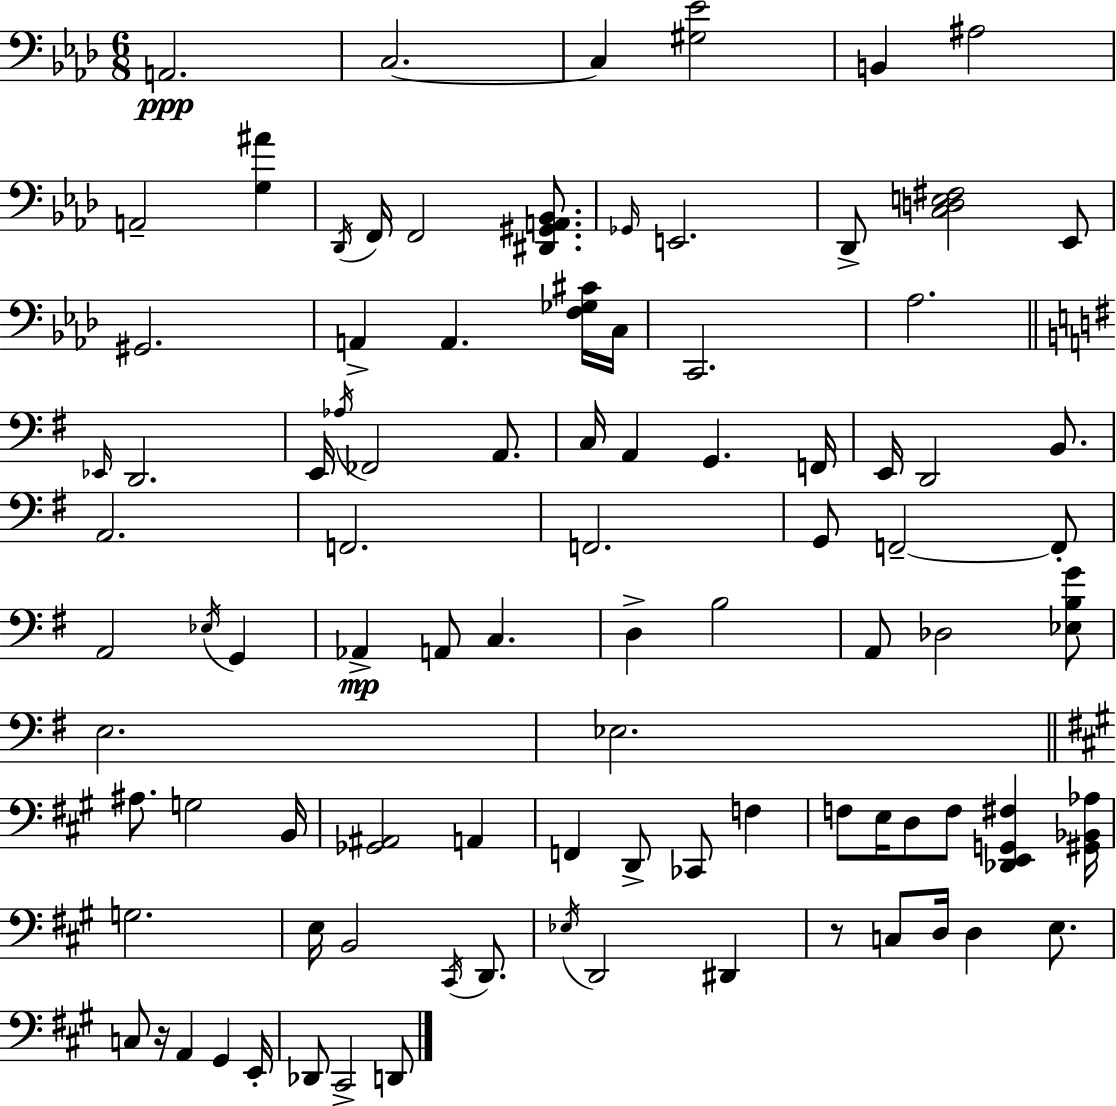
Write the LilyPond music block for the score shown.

{
  \clef bass
  \numericTimeSignature
  \time 6/8
  \key aes \major
  a,2.\ppp | c2.~ | c4 <gis ees'>2 | b,4 ais2 | \break a,2-- <g ais'>4 | \acciaccatura { des,16 } f,16 f,2 <dis, gis, a, bes,>8. | \grace { ges,16 } e,2. | des,8-> <c d e fis>2 ees,8 | \break gis,2. | a,4-> a,4. <f ges cis'>16 c16 | c,2. | aes2. | \break \bar "||" \break \key e \minor \grace { ees,16 } d,2. | e,16 \acciaccatura { aes16 } fes,2 a,8. | c16 a,4 g,4. f,16 | e,16 d,2 b,8. | \break a,2. | f,2. | f,2. | g,8 f,2--~ f,8-. | \break a,2 \acciaccatura { ees16 } g,4 | aes,4->\mp a,8 c4. | d4-> b2 | a,8 des2 <ees b g'>8 | \break e2. | ees2. | \bar "||" \break \key a \major ais8. g2 b,16 | <ges, ais,>2 a,4 | f,4 d,8-> ces,8 f4 | f8 e16 d8 f8 <des, e, g, fis>4 <gis, bes, aes>16 | \break g2. | e16 b,2 \acciaccatura { cis,16 } d,8. | \acciaccatura { ees16 } d,2 dis,4 | r8 c8 d16 d4 e8. | \break c8 r16 a,4 gis,4 e,16-. | des,8 cis,2-> d,8 | \bar "|."
}